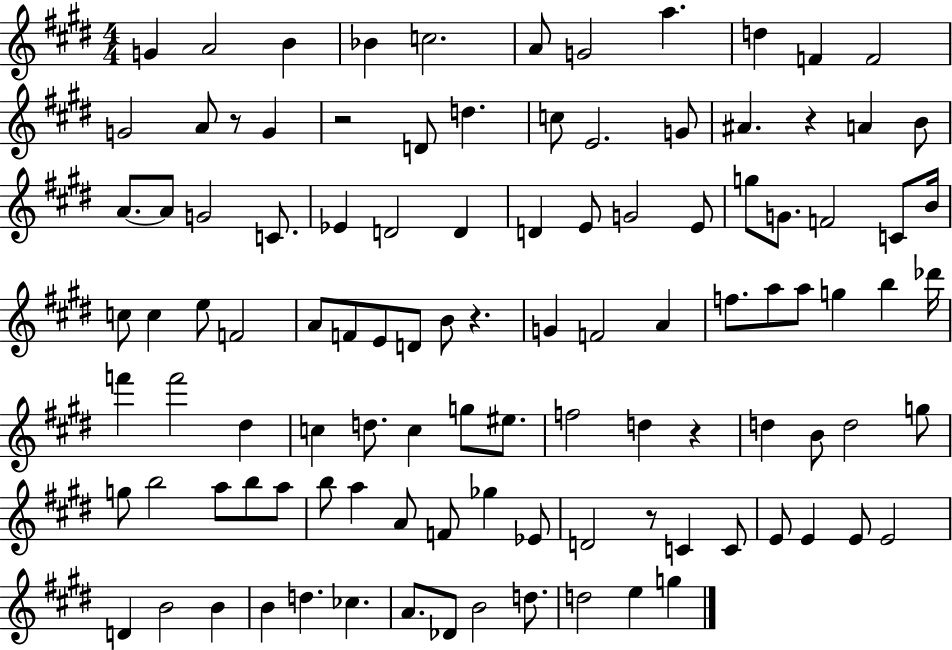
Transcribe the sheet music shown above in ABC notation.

X:1
T:
M:4/4
L:1/8
K:E
=G2 A4 B2 | _B2 =c6 | A =G4 a3 | =d2 =F2 =F4 |
=G4 A z =G2 | z4 =D =d3 | =c E6 =G | ^A3 z2 =A2 B |
A3/2- A =G4 =C3/2 | _E2 =D4 =D2 | =D2 E =G4 E | =g =G3/2 =F4 =C B/2 |
=c =c2 e =F4 | A =F E =D B z3 | =G2 =F4 A2 | =f3/2 a a =g2 b2 _d'/2 |
=f'2 =f'4 d2 | =c2 =d3/2 =c2 =g ^e3/2 | =f4 =d2 z2 | =d2 B =d4 =g |
=g b4 a b a | b a2 A =F _g2 _E | =D4 z =C2 =C | E E2 E E4 |
=D2 B4 B2 | B2 =d3 _c3 | A3/2 _D B4 =d3/2 | =d4 e2 =g2 |]